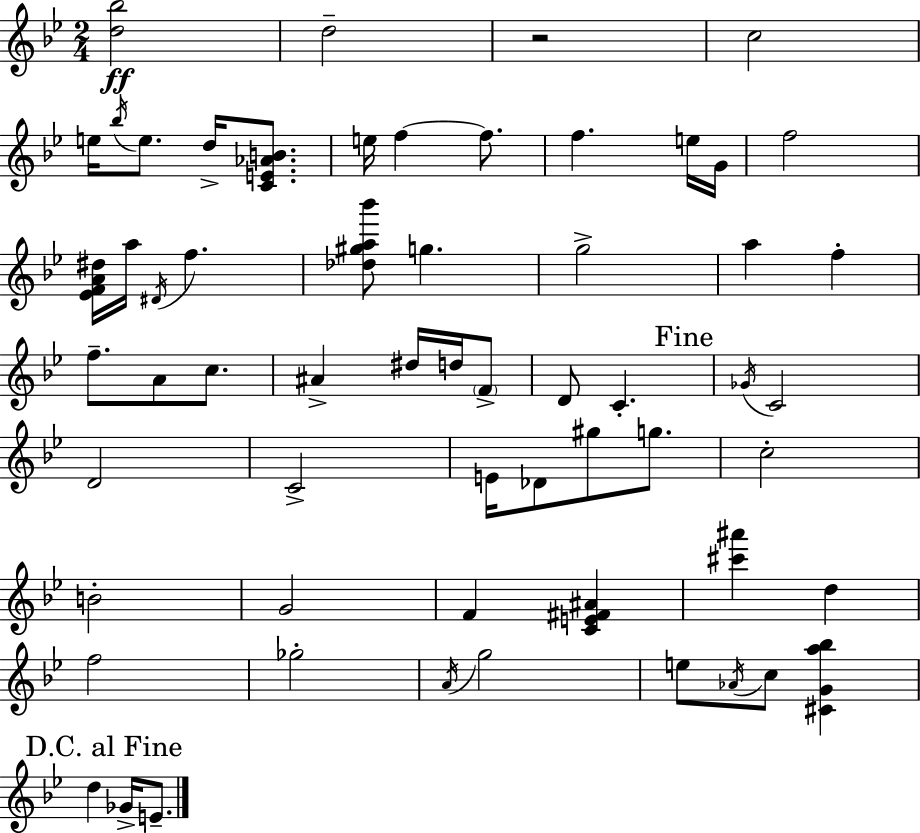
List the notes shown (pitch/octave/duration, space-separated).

[D5,Bb5]/h D5/h R/h C5/h E5/s {Bb5/s} E5/e. D5/s [C4,E4,Ab4,B4]/e. E5/s F5/q F5/e. F5/q. E5/s G4/s F5/h [Eb4,F4,A4,D#5]/s A5/s {D#4/s} F5/q. [Db5,G#5,A5,Bb6]/e G5/q. G5/h A5/q F5/q F5/e. A4/e C5/e. A#4/q D#5/s D5/s F4/e D4/e C4/q. {Gb4/s} C4/h D4/h C4/h E4/s Db4/e G#5/e G5/e. C5/h B4/h G4/h F4/q [C4,E4,F#4,A#4]/q [C#6,A#6]/q D5/q F5/h Gb5/h {A4/s} G5/h E5/e {Ab4/s} C5/e [C#4,G4,A5,Bb5]/q D5/q Gb4/s E4/e.